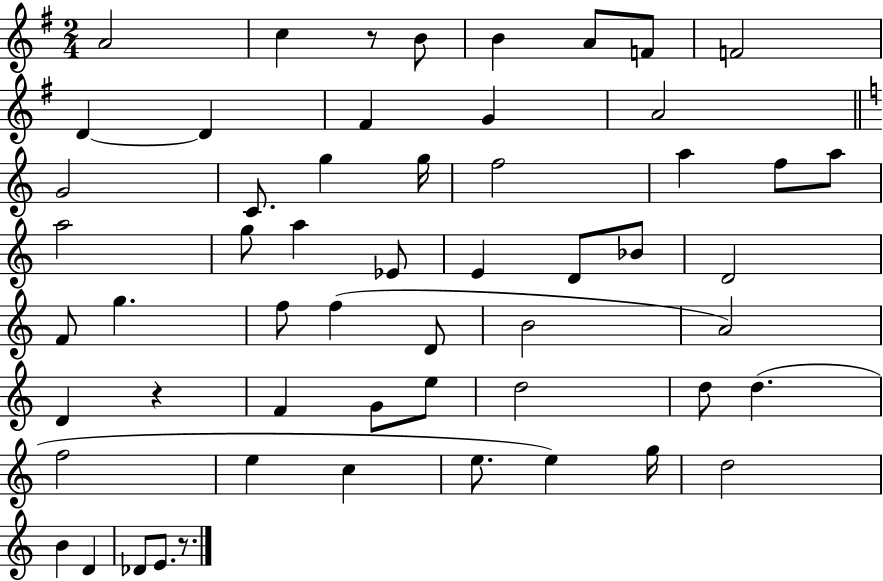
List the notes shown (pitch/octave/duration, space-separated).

A4/h C5/q R/e B4/e B4/q A4/e F4/e F4/h D4/q D4/q F#4/q G4/q A4/h G4/h C4/e. G5/q G5/s F5/h A5/q F5/e A5/e A5/h G5/e A5/q Eb4/e E4/q D4/e Bb4/e D4/h F4/e G5/q. F5/e F5/q D4/e B4/h A4/h D4/q R/q F4/q G4/e E5/e D5/h D5/e D5/q. F5/h E5/q C5/q E5/e. E5/q G5/s D5/h B4/q D4/q Db4/e E4/e. R/e.